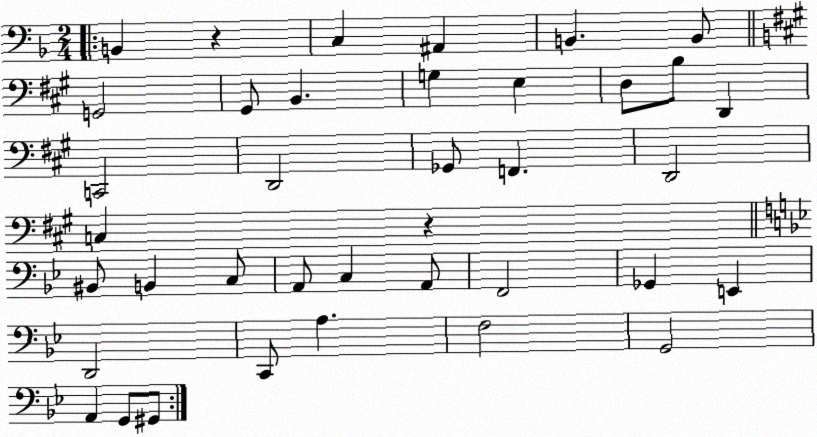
X:1
T:
M:2/4
L:1/8
K:F clef=bass
|: =B,,2 z2 | C,2 ^A,,2 | =B,,3 =B,, ||
K:A clef=bass
=G,,4 | G,, B,,3 | =G,2 E,2 | D, B, D,,2 |
=C,,4 | D,,4 | _G,, =F,,3 | D,,4 |
=C,2 z2 ||
K:Gm clef=bass
^B,, =B,,2 C, | A,, C,2 A,, | F,,4 | _G,,2 =E,,2 |
D,,4 | C,, A,3 | F,4 | G,,4 |
A,,2 G,, ^G,, :|